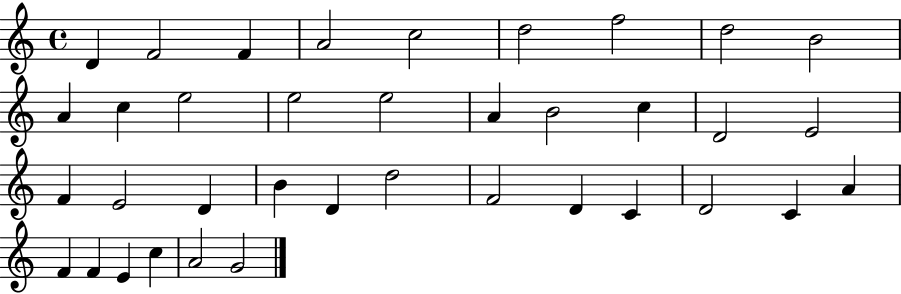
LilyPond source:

{
  \clef treble
  \time 4/4
  \defaultTimeSignature
  \key c \major
  d'4 f'2 f'4 | a'2 c''2 | d''2 f''2 | d''2 b'2 | \break a'4 c''4 e''2 | e''2 e''2 | a'4 b'2 c''4 | d'2 e'2 | \break f'4 e'2 d'4 | b'4 d'4 d''2 | f'2 d'4 c'4 | d'2 c'4 a'4 | \break f'4 f'4 e'4 c''4 | a'2 g'2 | \bar "|."
}